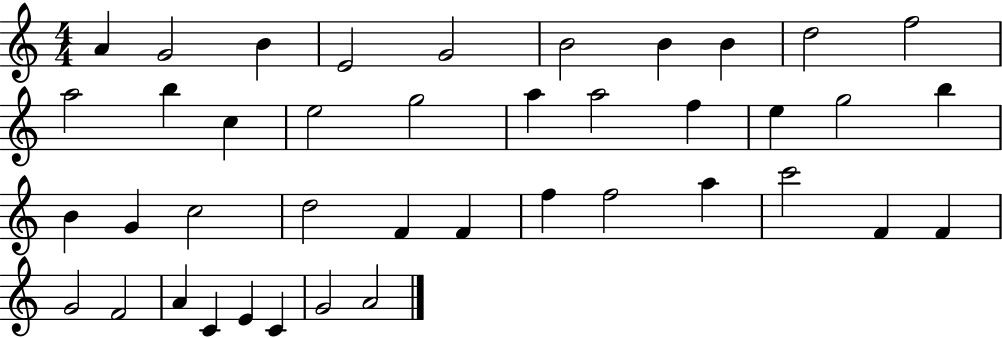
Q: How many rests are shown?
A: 0